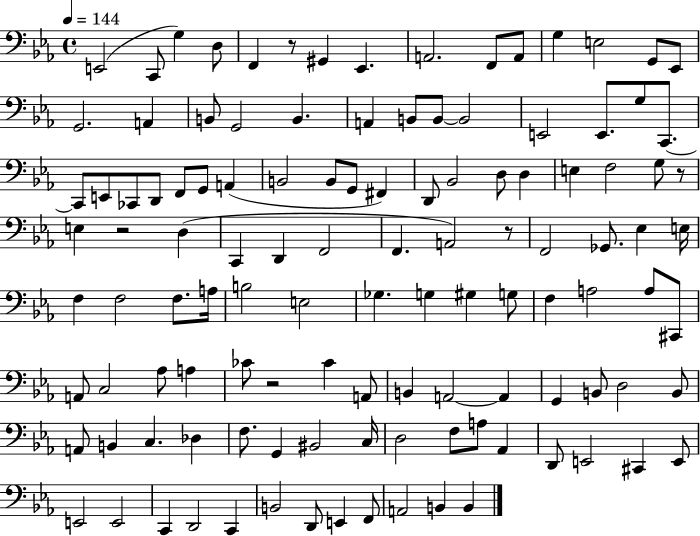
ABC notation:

X:1
T:
M:C
L:1/8
Q:1/4=144
K:Eb clef=bass
(=E,,4 C,, G,2) D, | F,,2 z ^G,,2 E,,3 | =A,,6 F,, =A,, | G,2 =E,4 G,, _E,, |
G,,6 =A,,2 | =B,, G,,4 =B,,3 | =A,,2 =B,, =B,,- =B,,4 | =E,,4 =E,,3/2 G, C,,3/2- |
C,, =E,, _C,, D,, F,, G,, (=A,,2 | =B,,4 =B,, G,, ^F,,2) | D,, B,,4 D, D,2 | =E,2 F,4 G, z |
=E,2 z4 (D,2 | C,,2 D,,2 F,,4 | F,,3 =A,,4) z | F,,4 _G,,3/2 E,2 =E,/2 |
F,2 F,4 F,3/2 =A,/2 | =B,4 =E,4 | _G,3 =G,2 ^G,2 =G, | F,2 =A,4 =A, ^C,, |
=A,, C,4 _A, =A,2 | _C z4 _C2 =A,, | =B,,2 =A,,4- =A,,2 | G,,2 =B,, D,4 =B,, |
=A,, =B,,2 C,3 _D,2 | F,3/2 G,,2 ^B,,4 C,/2 | D,4 F, =A, _A,,2 | D,, =E,,4 ^C,,2 =E,, |
=E,,4 =E,,4 | C,,2 D,,4 C,,2 | =B,,4 D,, =E,,2 F,, | =A,,4 =B,,2 =B,,2 |]